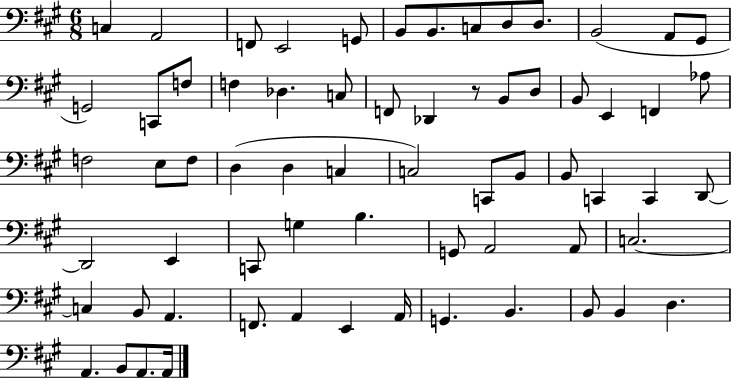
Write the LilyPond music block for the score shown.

{
  \clef bass
  \numericTimeSignature
  \time 6/8
  \key a \major
  c4 a,2 | f,8 e,2 g,8 | b,8 b,8. c8 d8 d8. | b,2( a,8 gis,8 | \break g,2) c,8 f8 | f4 des4. c8 | f,8 des,4 r8 b,8 d8 | b,8 e,4 f,4 aes8 | \break f2 e8 f8 | d4( d4 c4 | c2) c,8 b,8 | b,8 c,4 c,4 d,8~ | \break d,2 e,4 | c,8 g4 b4. | g,8 a,2 a,8 | c2.~ | \break c4 b,8 a,4. | f,8. a,4 e,4 a,16 | g,4. b,4. | b,8 b,4 d4. | \break a,4. b,8 a,8. a,16 | \bar "|."
}